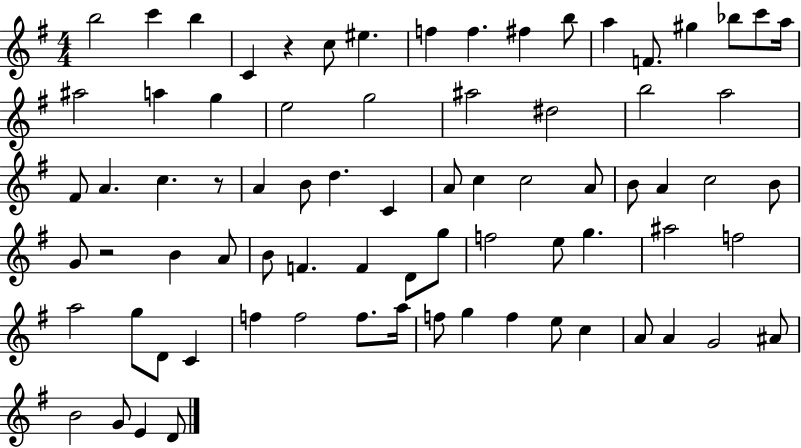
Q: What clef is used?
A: treble